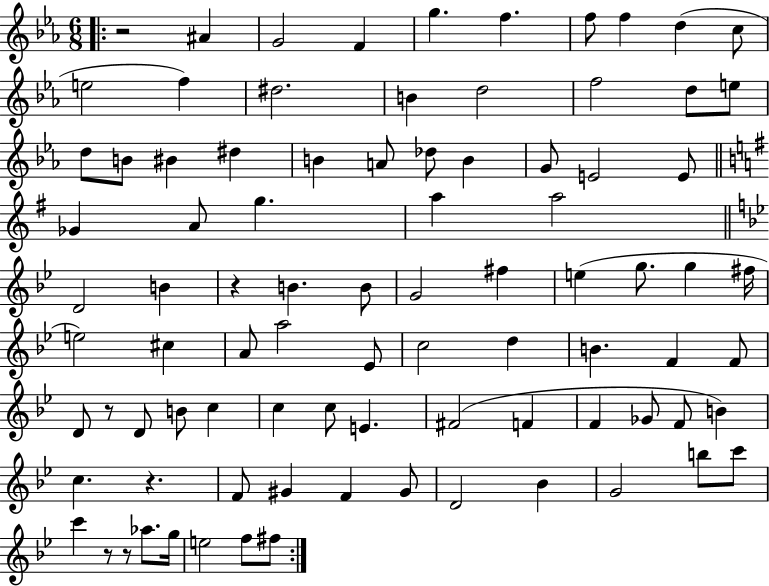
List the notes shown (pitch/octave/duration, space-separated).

R/h A#4/q G4/h F4/q G5/q. F5/q. F5/e F5/q D5/q C5/e E5/h F5/q D#5/h. B4/q D5/h F5/h D5/e E5/e D5/e B4/e B#4/q D#5/q B4/q A4/e Db5/e B4/q G4/e E4/h E4/e Gb4/q A4/e G5/q. A5/q A5/h D4/h B4/q R/q B4/q. B4/e G4/h F#5/q E5/q G5/e. G5/q F#5/s E5/h C#5/q A4/e A5/h Eb4/e C5/h D5/q B4/q. F4/q F4/e D4/e R/e D4/e B4/e C5/q C5/q C5/e E4/q. F#4/h F4/q F4/q Gb4/e F4/e B4/q C5/q. R/q. F4/e G#4/q F4/q G#4/e D4/h Bb4/q G4/h B5/e C6/e C6/q R/e R/e Ab5/e. G5/s E5/h F5/e F#5/e